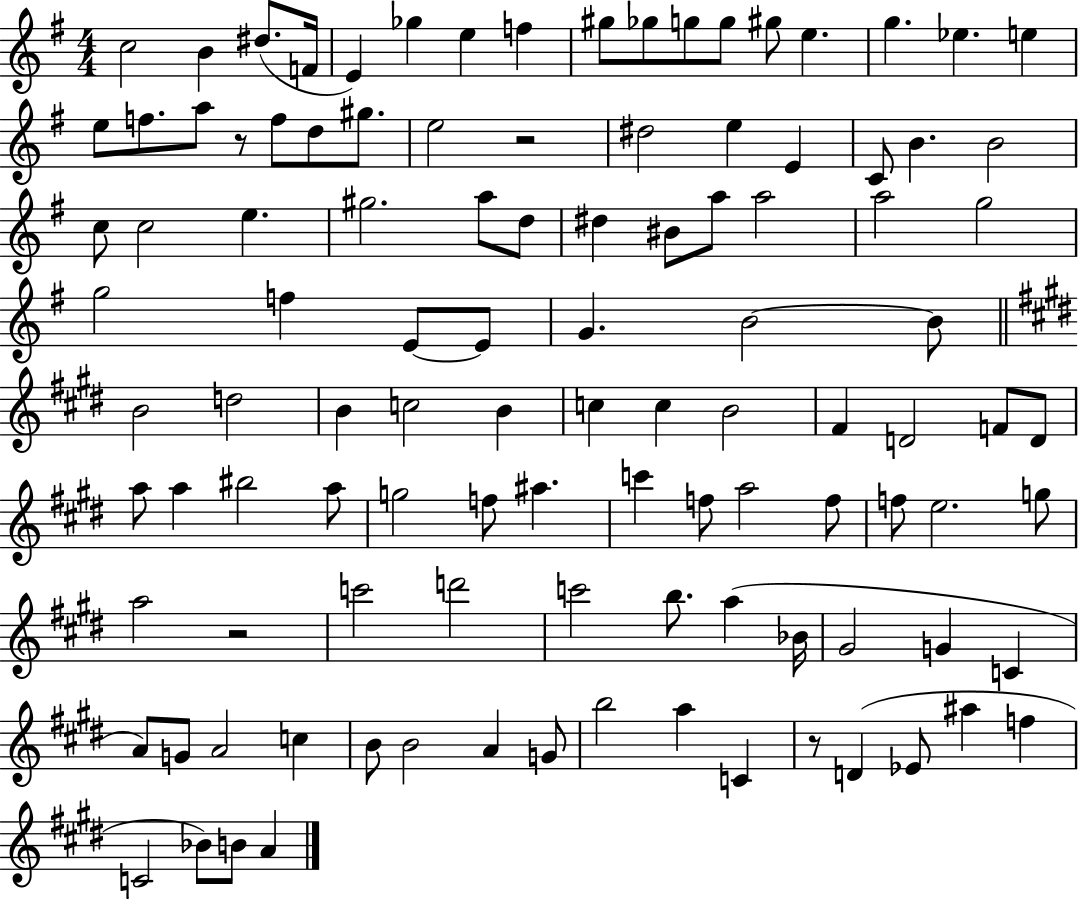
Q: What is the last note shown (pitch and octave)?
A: A4